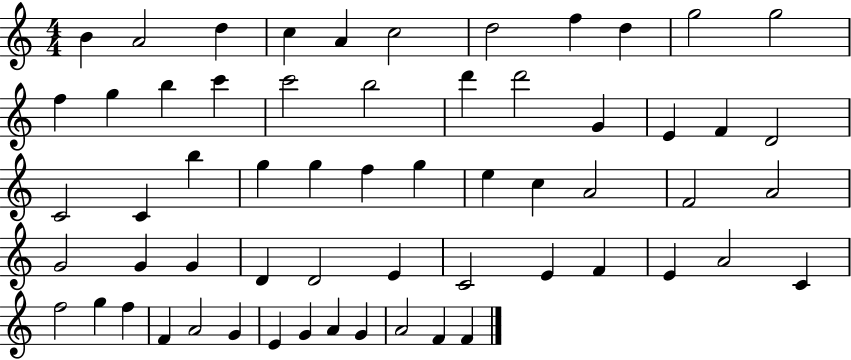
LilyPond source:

{
  \clef treble
  \numericTimeSignature
  \time 4/4
  \key c \major
  b'4 a'2 d''4 | c''4 a'4 c''2 | d''2 f''4 d''4 | g''2 g''2 | \break f''4 g''4 b''4 c'''4 | c'''2 b''2 | d'''4 d'''2 g'4 | e'4 f'4 d'2 | \break c'2 c'4 b''4 | g''4 g''4 f''4 g''4 | e''4 c''4 a'2 | f'2 a'2 | \break g'2 g'4 g'4 | d'4 d'2 e'4 | c'2 e'4 f'4 | e'4 a'2 c'4 | \break f''2 g''4 f''4 | f'4 a'2 g'4 | e'4 g'4 a'4 g'4 | a'2 f'4 f'4 | \break \bar "|."
}